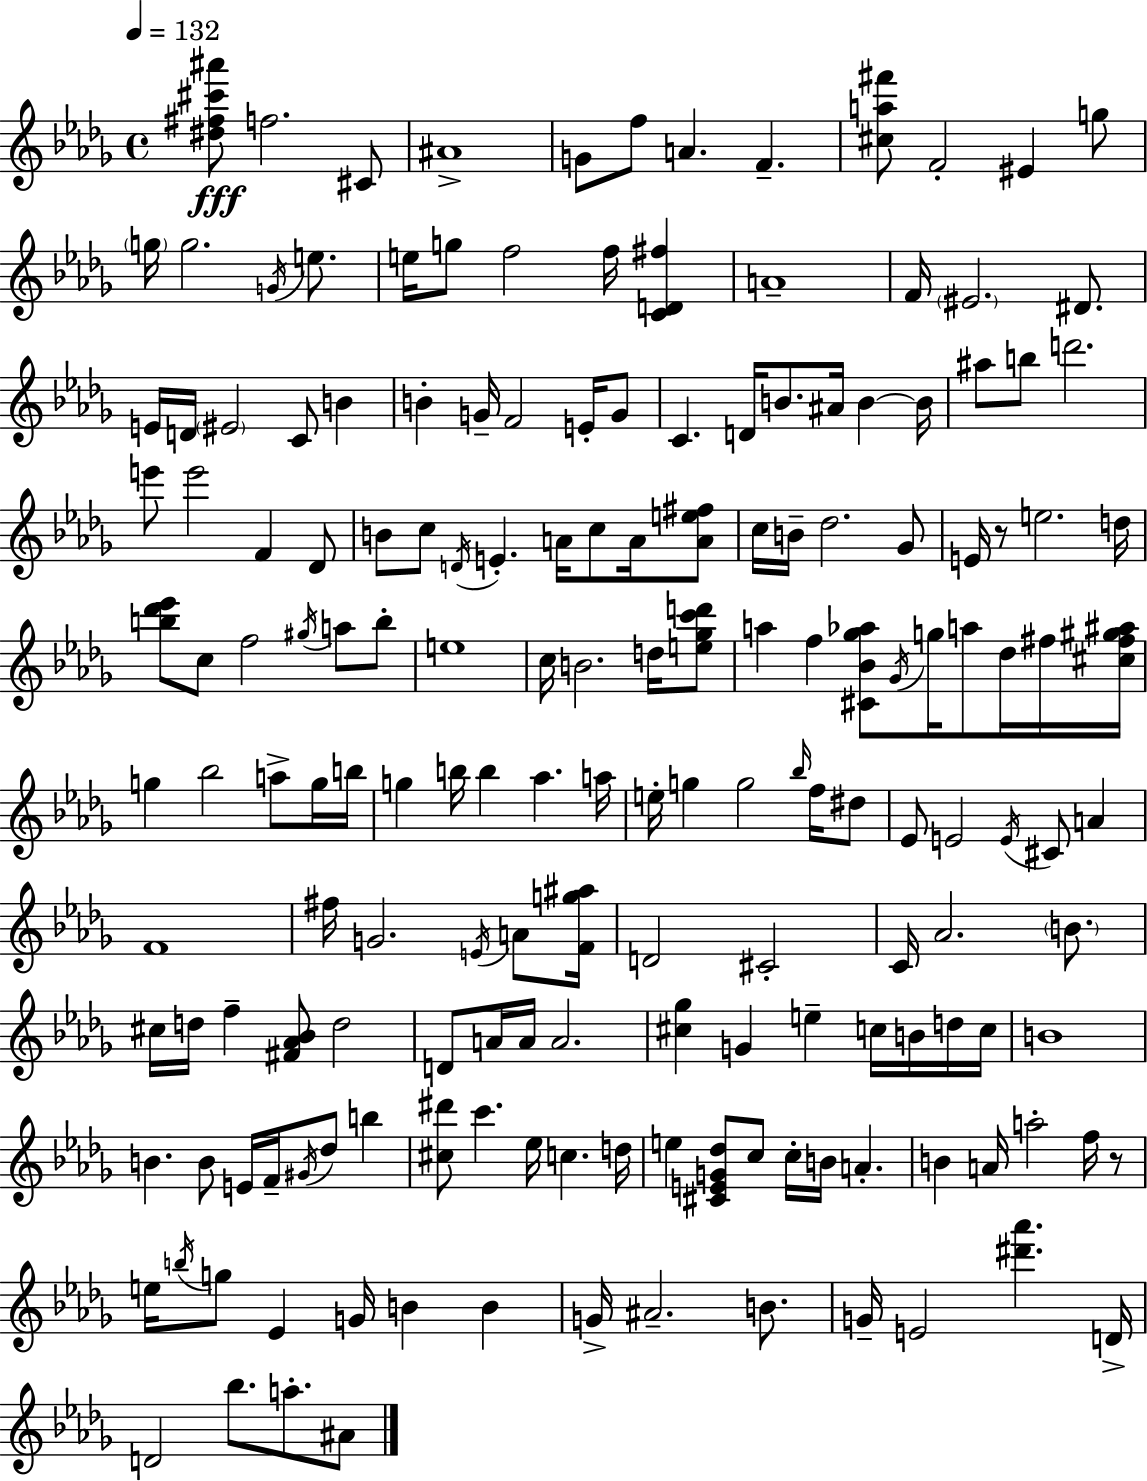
X:1
T:
M:C
L:1/8
Q:1/4=132
K:Bbm
!fff![^d^f^c'^a'] =f6 ^C | !accent!^A8 | =G f =A3 !tenuto!F3 | [^c=a^f'] .=F4 ^E2 =g |
=g/2 =g6 {/=G/2} =e3/2 | =e/2 =g f4 f/2 [C=D^f]2 | !tenuto!=A8 | F/2 ^E6 ^D3/2 |
=E/2 =D/2 ^E4 C =B2 | .=B2 !tenuto!=G/2 F4 .=E/2 =G | C3 =D/2 =B3/2 ^A/2 =B2- =B/2 | ^a =b =d'6 |
=e' =e'4 F2 D | =B c {/=D/2} .=E3 =A/2 c =A/2 [=A=e^f] | c/2 !tenuto!=B/2 d6 G | =E/2 z =e6 =d/2 |
[=bd'e'] c f4 {/^g/2} =a .=b | =e8 | c/2 =B6 =d/2 [=egc'=d'] | =a2 f2 [^CBg_a] {/G/2} =g/2 =a d/2 ^f/2 [^c^f^g^a]/2 |
=g2 b4 !accent!=a =g/2 =b/2 | =g2 =b/2 =b2 a3 =a/2 | .=e/2 =g2 =g4 {b/2} f/2 ^d | E =E4 {/=E/2} ^C =A2 |
F8 | ^f/2 =G6 {/=E/2} =A [=F=g^a]/2 | =D4 .^C4 | C/2 A6 =B3/2 |
^c/2 =d/2 !tenuto!f2 [^FAB] =d4 | =D =A/2 =A/2 =A6 | [^cg]2 =G2 !tenuto!=e2 =c/2 =B/2 =d/2 =c/2 | =B8 |
=B3 =B =E/2 !tenuto!F/2 {/^G/2} d =b2 | [^c^d'] =c'3 e/2 =c3 =d/2 | =e2 [^C=E=Gd] =c .=c/2 =B/2 .=A3 | =B2 =A/2 .=a4 f/2 z |
=e/2 {/=b/2} =g _E2 =G/2 =B2 =B2 | !accent!=G/2 !tenuto!^A6 =B3/2 | !tenuto!=G/2 =E4 [^d'a']3 !accent!=D/2 | =D4 b3/2 .=a3/2 ^A |]